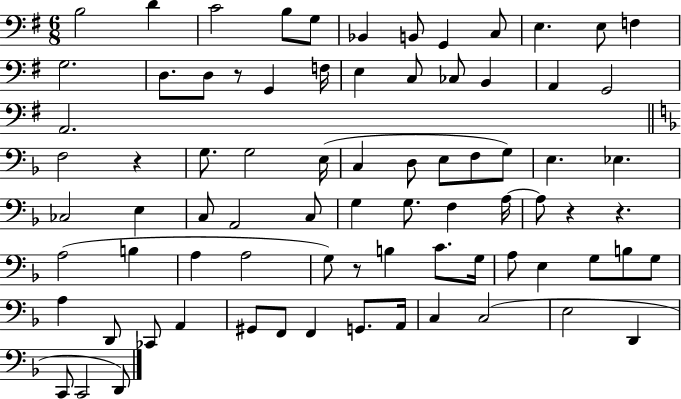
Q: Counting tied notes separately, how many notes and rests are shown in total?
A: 79